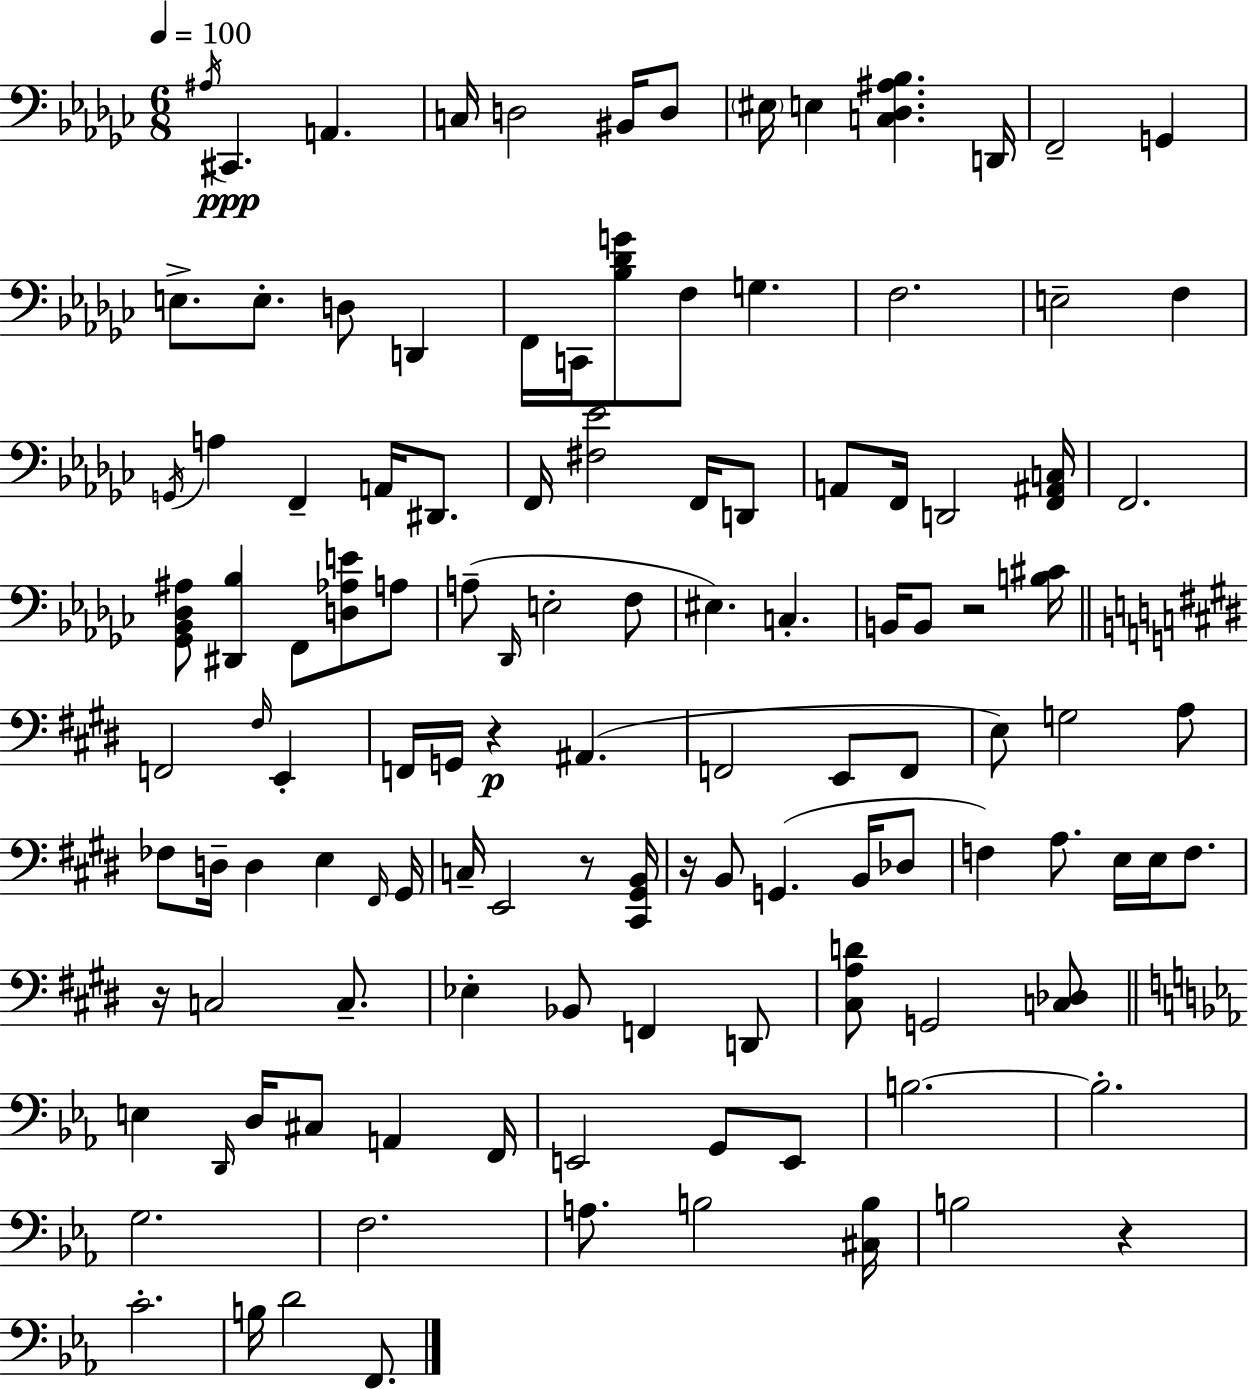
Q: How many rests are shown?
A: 6